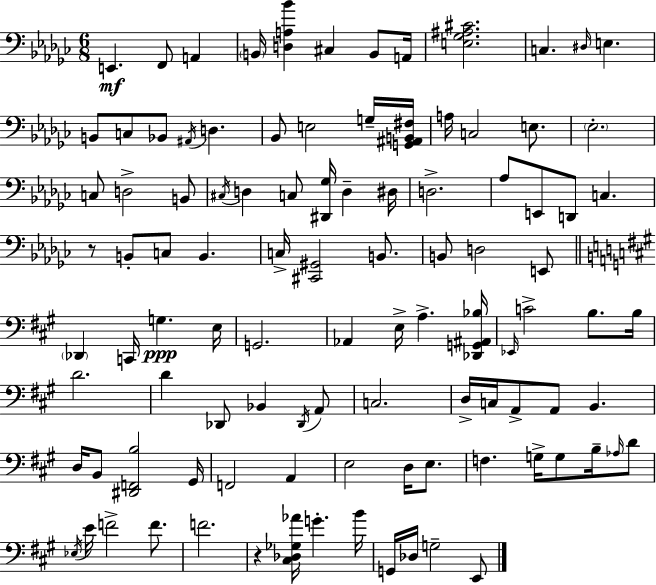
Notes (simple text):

E2/q. F2/e A2/q B2/s [D3,A3,Bb4]/q C#3/q B2/e A2/s [E3,Gb3,A#3,C#4]/h. C3/q. {D#3/s} E3/q. B2/e C3/e Bb2/e {A#2/s} D3/q. Bb2/e E3/h G3/s [G2,A#2,B2,F#3]/s A3/s C3/h E3/e. Eb3/h. C3/e D3/h B2/e {C#3/s} D3/q C3/e [D#2,Gb3]/s D3/q D#3/s D3/h. Ab3/e E2/e D2/e C3/q. R/e B2/e C3/e B2/q. C3/s [C#2,G#2]/h B2/e. B2/e D3/h E2/e Db2/q C2/s G3/q. E3/s G2/h. Ab2/q E3/s A3/q. [Db2,G2,A#2,Bb3]/s {Eb2/s} C4/h B3/e. B3/s D4/h. D4/q Db2/e Bb2/q {Db2/s} A2/e C3/h. D3/s C3/s A2/e A2/e B2/q. D3/s B2/e [D#2,F2,B3]/h G#2/s F2/h A2/q E3/h D3/s E3/e. F3/q. G3/s G3/e B3/s {Ab3/s} D4/e {Eb3/s} E4/s F4/h F4/e. F4/h. R/q [C#3,Db3,Gb3,Ab4]/s G4/q. B4/s G2/s Db3/s G3/h E2/e